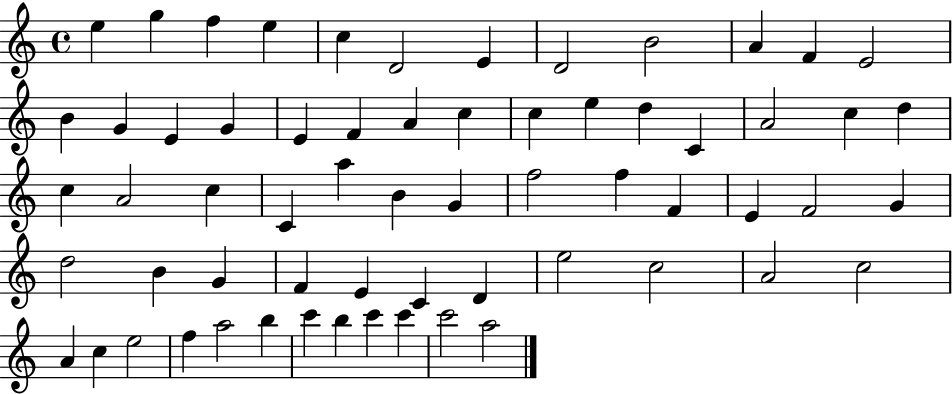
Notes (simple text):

E5/q G5/q F5/q E5/q C5/q D4/h E4/q D4/h B4/h A4/q F4/q E4/h B4/q G4/q E4/q G4/q E4/q F4/q A4/q C5/q C5/q E5/q D5/q C4/q A4/h C5/q D5/q C5/q A4/h C5/q C4/q A5/q B4/q G4/q F5/h F5/q F4/q E4/q F4/h G4/q D5/h B4/q G4/q F4/q E4/q C4/q D4/q E5/h C5/h A4/h C5/h A4/q C5/q E5/h F5/q A5/h B5/q C6/q B5/q C6/q C6/q C6/h A5/h